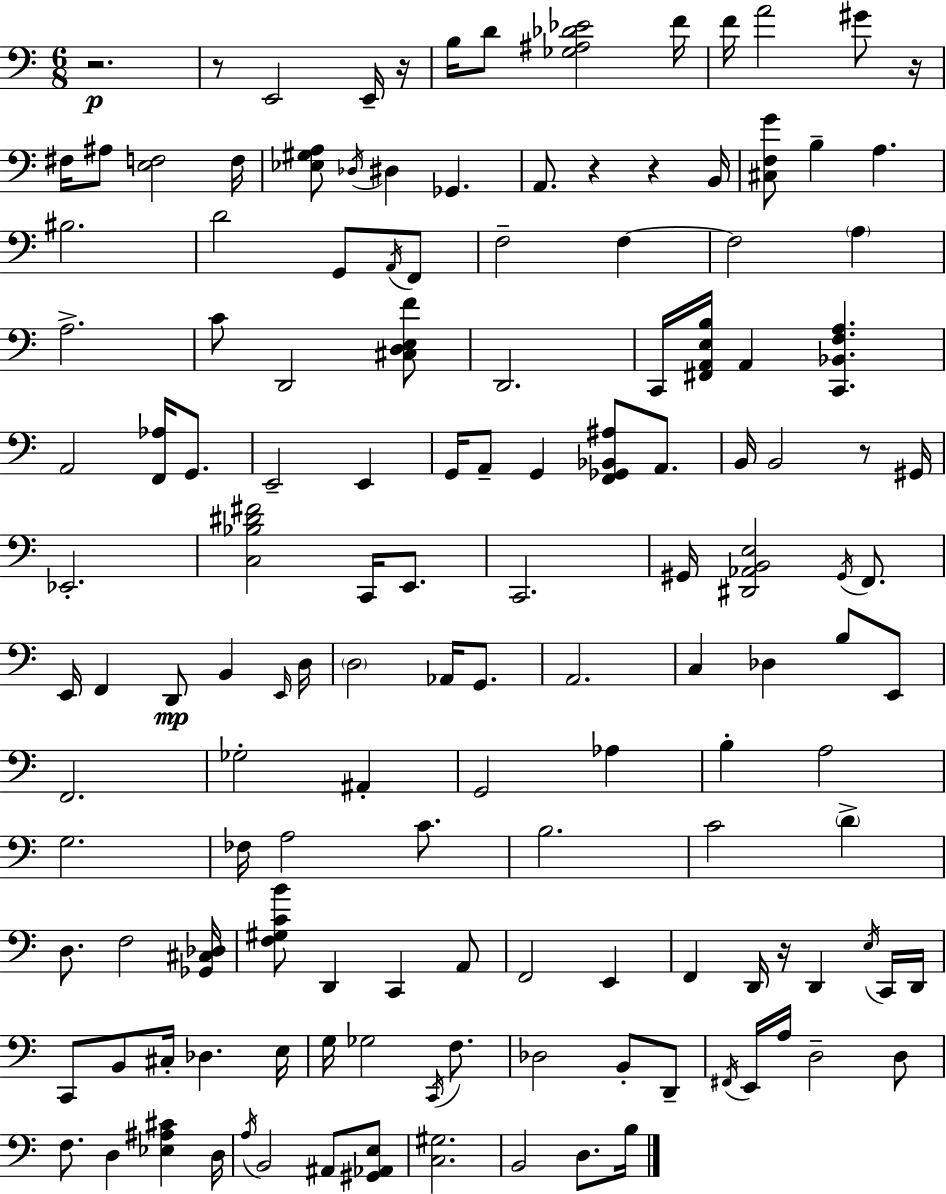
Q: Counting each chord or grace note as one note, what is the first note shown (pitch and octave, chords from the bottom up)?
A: E2